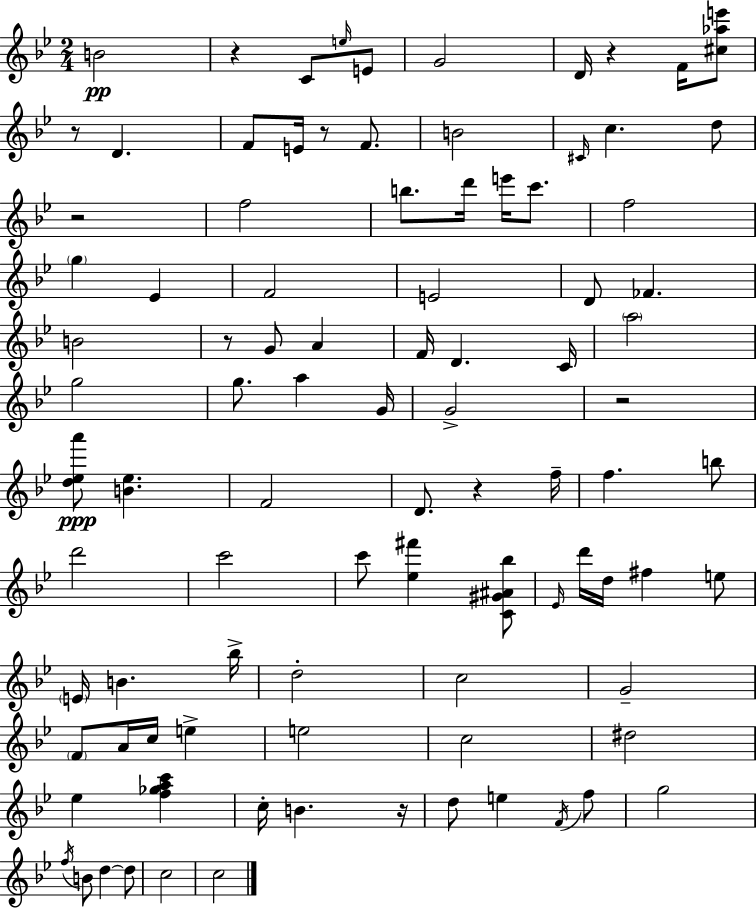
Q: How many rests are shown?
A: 9